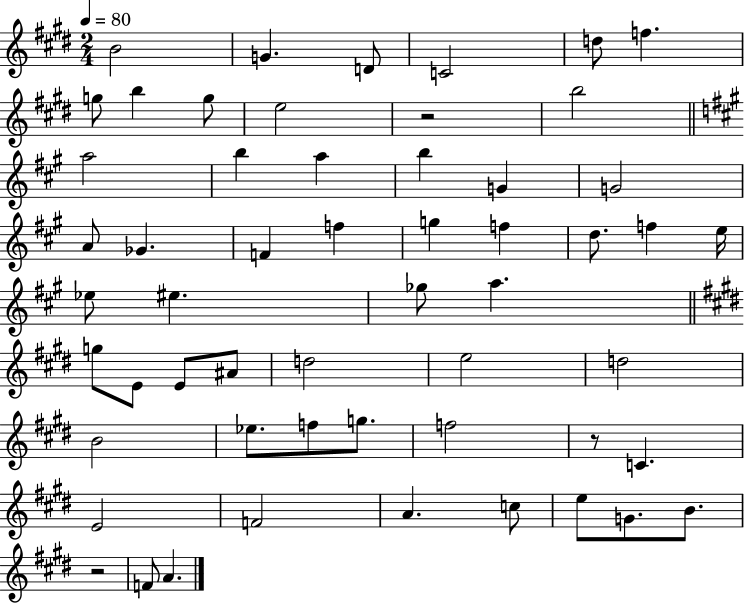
B4/h G4/q. D4/e C4/h D5/e F5/q. G5/e B5/q G5/e E5/h R/h B5/h A5/h B5/q A5/q B5/q G4/q G4/h A4/e Gb4/q. F4/q F5/q G5/q F5/q D5/e. F5/q E5/s Eb5/e E#5/q. Gb5/e A5/q. G5/e E4/e E4/e A#4/e D5/h E5/h D5/h B4/h Eb5/e. F5/e G5/e. F5/h R/e C4/q. E4/h F4/h A4/q. C5/e E5/e G4/e. B4/e. R/h F4/e A4/q.